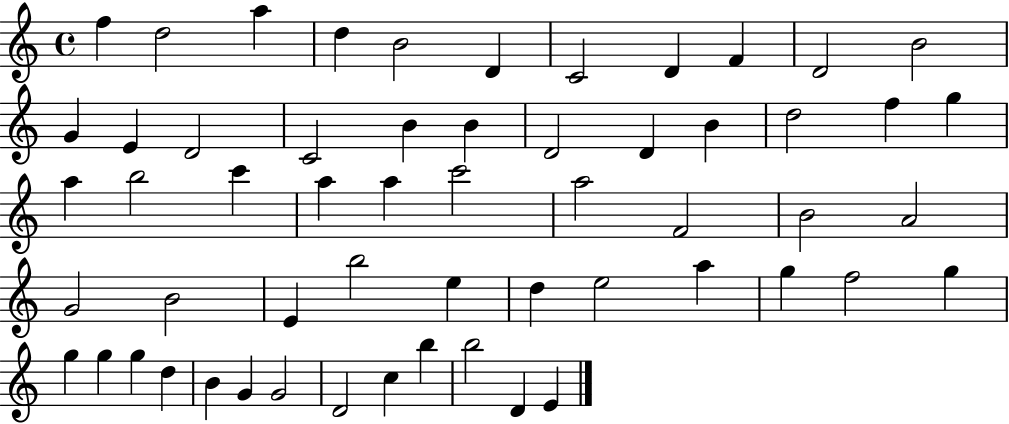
{
  \clef treble
  \time 4/4
  \defaultTimeSignature
  \key c \major
  f''4 d''2 a''4 | d''4 b'2 d'4 | c'2 d'4 f'4 | d'2 b'2 | \break g'4 e'4 d'2 | c'2 b'4 b'4 | d'2 d'4 b'4 | d''2 f''4 g''4 | \break a''4 b''2 c'''4 | a''4 a''4 c'''2 | a''2 f'2 | b'2 a'2 | \break g'2 b'2 | e'4 b''2 e''4 | d''4 e''2 a''4 | g''4 f''2 g''4 | \break g''4 g''4 g''4 d''4 | b'4 g'4 g'2 | d'2 c''4 b''4 | b''2 d'4 e'4 | \break \bar "|."
}